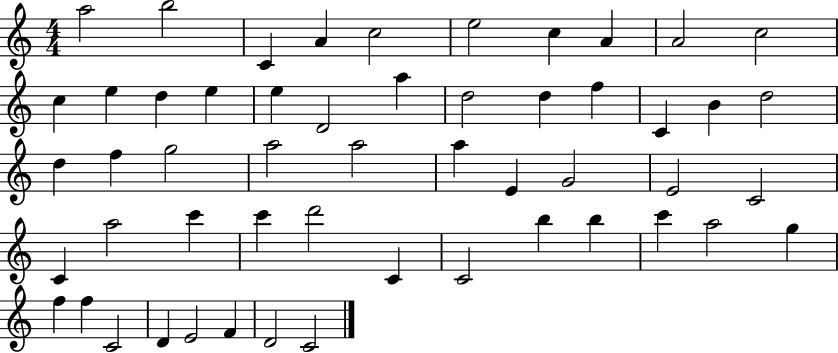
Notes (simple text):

A5/h B5/h C4/q A4/q C5/h E5/h C5/q A4/q A4/h C5/h C5/q E5/q D5/q E5/q E5/q D4/h A5/q D5/h D5/q F5/q C4/q B4/q D5/h D5/q F5/q G5/h A5/h A5/h A5/q E4/q G4/h E4/h C4/h C4/q A5/h C6/q C6/q D6/h C4/q C4/h B5/q B5/q C6/q A5/h G5/q F5/q F5/q C4/h D4/q E4/h F4/q D4/h C4/h